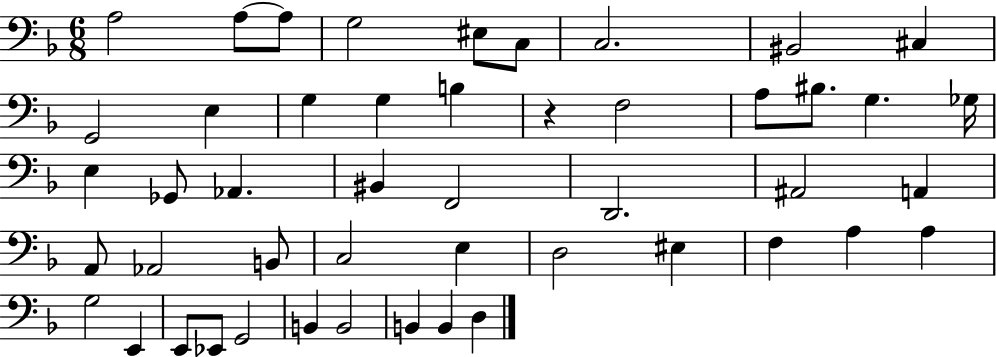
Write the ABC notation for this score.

X:1
T:
M:6/8
L:1/8
K:F clef=bass
A,4 A,- A, | G,4 ^E, C, | C,6 | ^B,,4 ^C,2 |
G,,4 E,2 | G,2 G,2 =B,2 | z2 F,4 | A, ^B,3/2 G,3 _G,/2 |
E,2 _G,, _A,,3 | ^B,,2 F,,4 | D,,6 | ^A,,4 =A,,2 |
A,, _A,,4 =B,, | C,4 E,2 | D,4 ^E,2 | F,2 A,2 A,2 |
G,4 E,,2 | E,, _E,, G,,4 | =B,,2 =B,,4 | =B,,2 =B,,2 D,2 |]